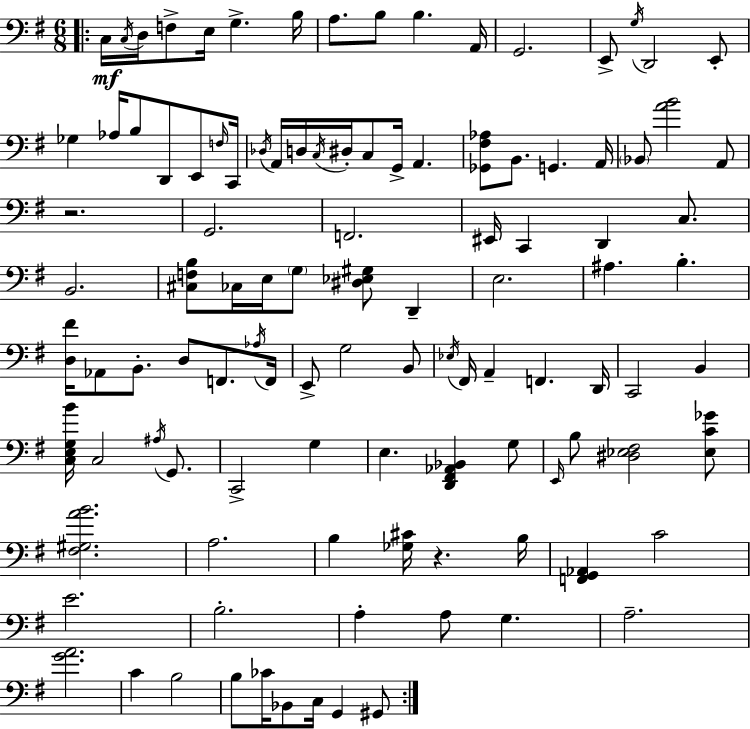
C3/s {C3/s} D3/s F3/e E3/s G3/q. B3/s A3/e. B3/e B3/q. A2/s G2/h. E2/e {G3/s} D2/h E2/e Gb3/q Ab3/s B3/e D2/e E2/e {F3/s} C2/s {Db3/s} A2/s D3/s {C3/s} D#3/s C3/e G2/s A2/q. [Gb2,F#3,Ab3]/e B2/e. G2/q. A2/s Bb2/e [A4,B4]/h A2/e R/h. G2/h. F2/h. E#2/s C2/q D2/q C3/e. B2/h. [C#3,F3,B3]/e Cb3/s E3/s G3/e [D#3,Eb3,G#3]/e D2/q E3/h. A#3/q. B3/q. [D3,F#4]/s Ab2/e B2/e. D3/e F2/e. {Ab3/s} F2/s E2/e G3/h B2/e {Eb3/s} F#2/s A2/q F2/q. D2/s C2/h B2/q [C3,E3,G3,B4]/s C3/h {A#3/s} G2/e. C2/h G3/q E3/q. [D2,F#2,Ab2,Bb2]/q G3/e {E2/s} B3/e [D#3,Eb3,F#3]/h [Eb3,C4,Gb4]/e [F#3,G#3,A4,B4]/h. A3/h. B3/q [Gb3,C#4]/s R/q. B3/s [F2,G2,Ab2]/q C4/h E4/h. B3/h. A3/q A3/e G3/q. A3/h. [G4,A4]/h. C4/q B3/h B3/e Cb4/s Bb2/e C3/s G2/q G#2/e